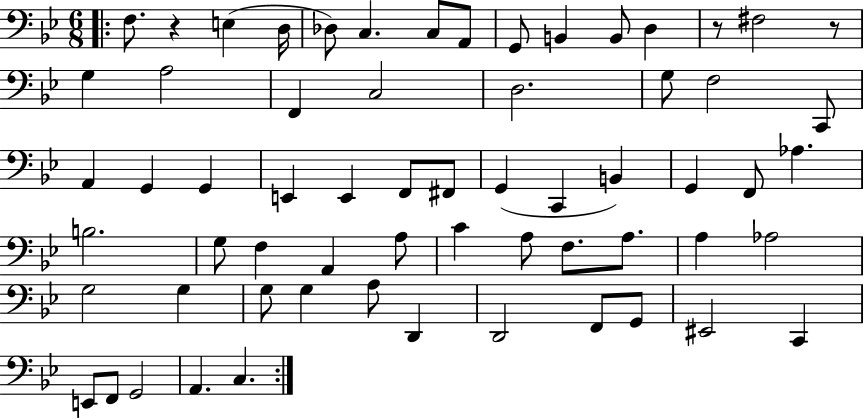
F3/e. R/q E3/q D3/s Db3/e C3/q. C3/e A2/e G2/e B2/q B2/e D3/q R/e F#3/h R/e G3/q A3/h F2/q C3/h D3/h. G3/e F3/h C2/e A2/q G2/q G2/q E2/q E2/q F2/e F#2/e G2/q C2/q B2/q G2/q F2/e Ab3/q. B3/h. G3/e F3/q A2/q A3/e C4/q A3/e F3/e. A3/e. A3/q Ab3/h G3/h G3/q G3/e G3/q A3/e D2/q D2/h F2/e G2/e E#2/h C2/q E2/e F2/e G2/h A2/q. C3/q.